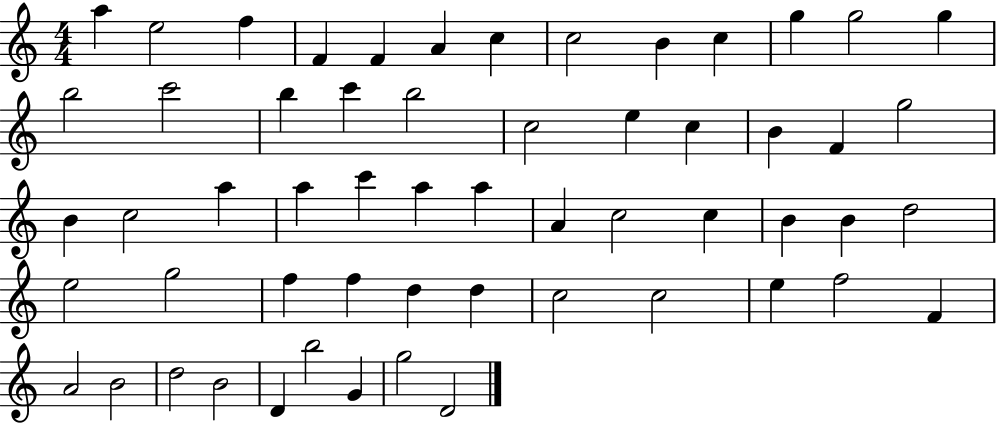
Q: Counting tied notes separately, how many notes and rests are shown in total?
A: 57